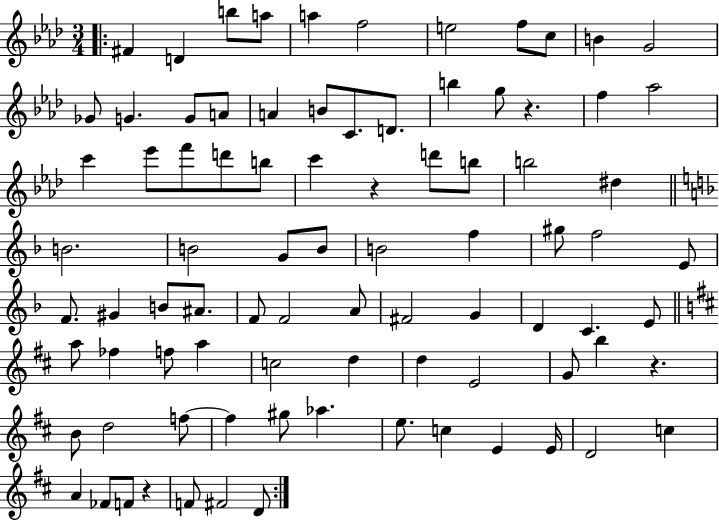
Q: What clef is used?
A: treble